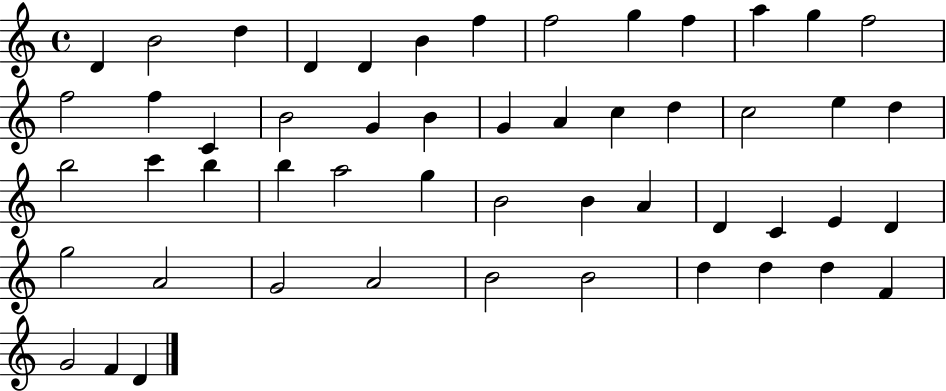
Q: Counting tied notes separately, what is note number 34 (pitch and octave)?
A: B4